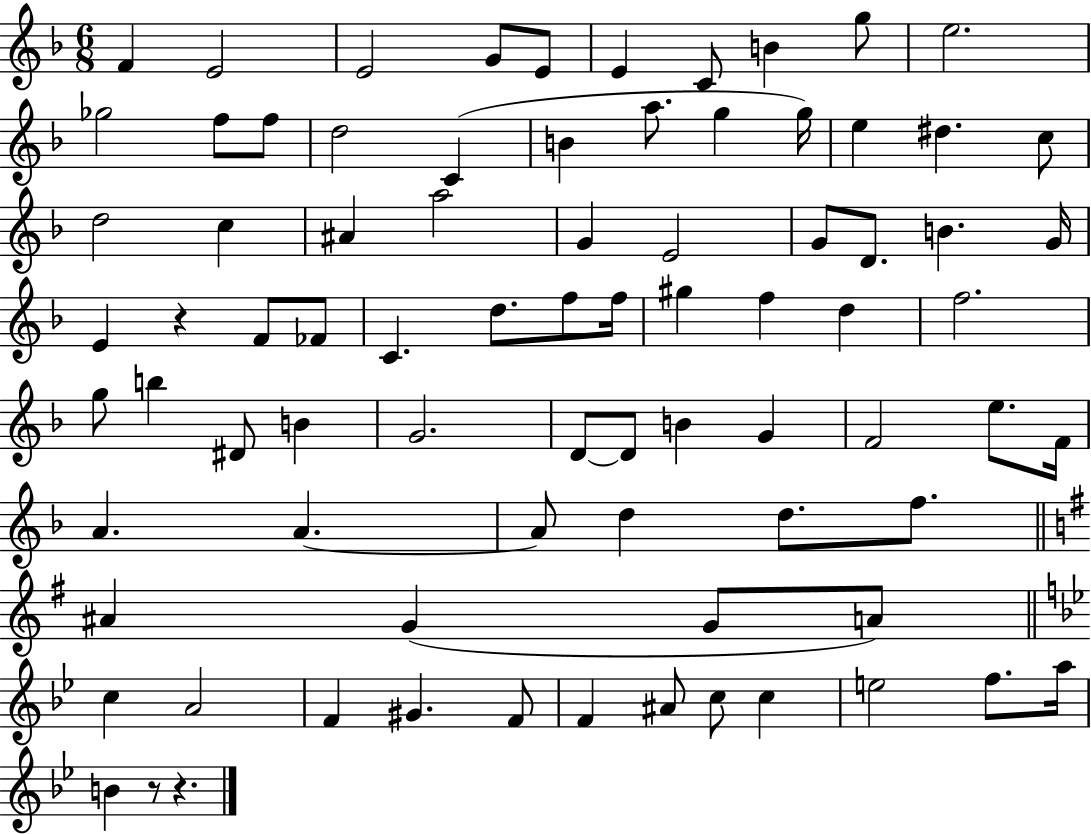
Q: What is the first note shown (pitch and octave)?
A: F4